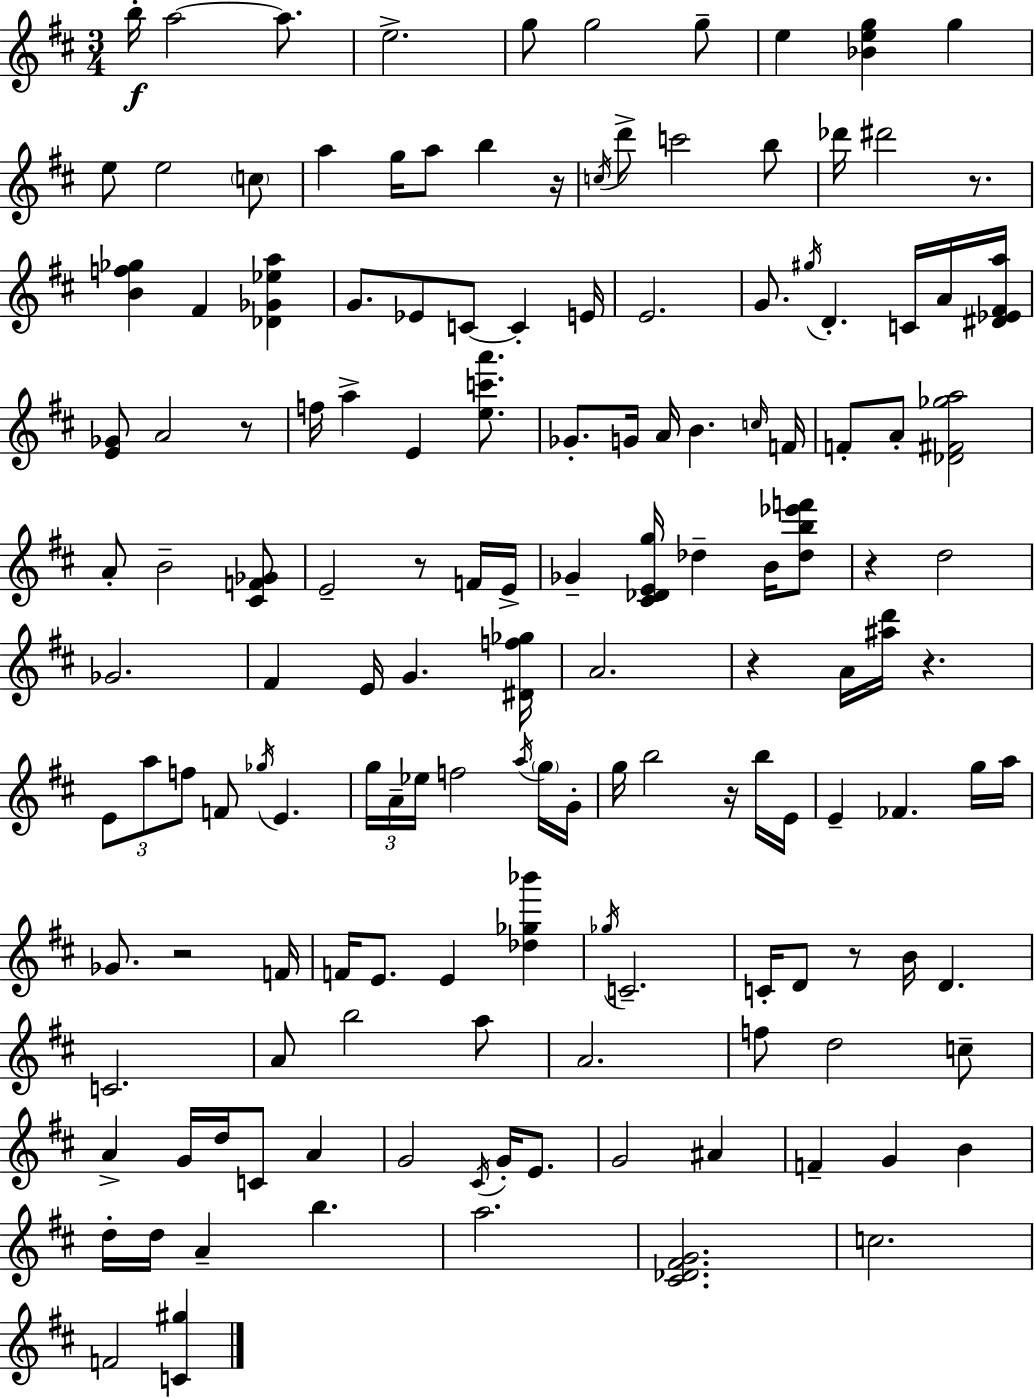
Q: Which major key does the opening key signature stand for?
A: D major